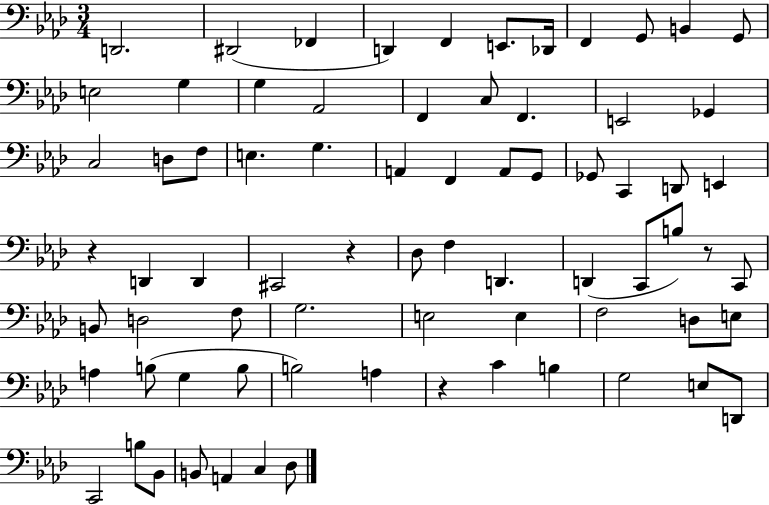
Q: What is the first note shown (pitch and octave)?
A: D2